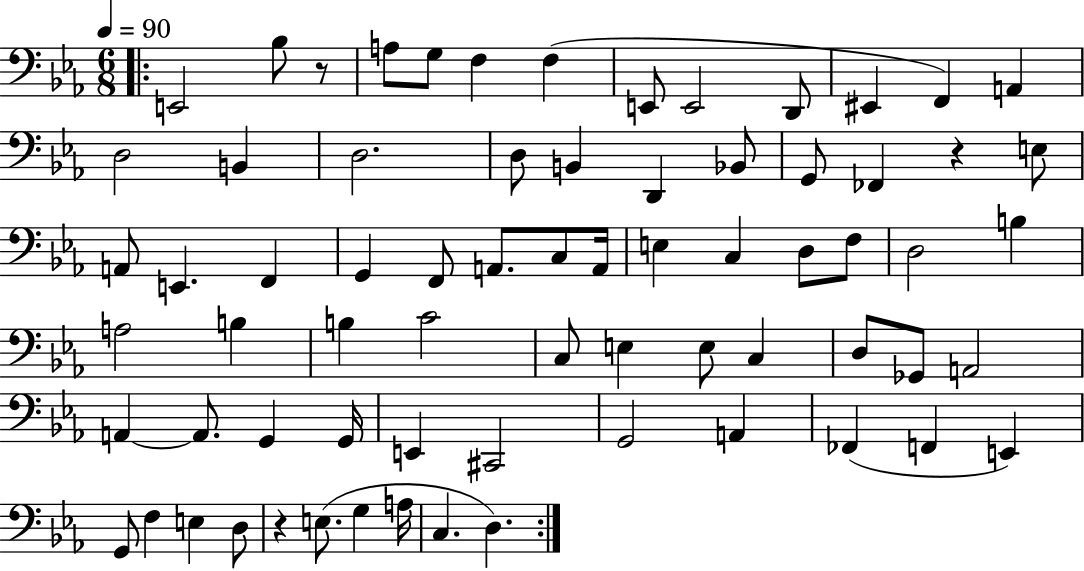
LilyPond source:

{
  \clef bass
  \numericTimeSignature
  \time 6/8
  \key ees \major
  \tempo 4 = 90
  \repeat volta 2 { \bar ".|:" e,2 bes8 r8 | a8 g8 f4 f4( | e,8 e,2 d,8 | eis,4 f,4) a,4 | \break d2 b,4 | d2. | d8 b,4 d,4 bes,8 | g,8 fes,4 r4 e8 | \break a,8 e,4. f,4 | g,4 f,8 a,8. c8 a,16 | e4 c4 d8 f8 | d2 b4 | \break a2 b4 | b4 c'2 | c8 e4 e8 c4 | d8 ges,8 a,2 | \break a,4~ a,8. g,4 g,16 | e,4 cis,2 | g,2 a,4 | fes,4( f,4 e,4) | \break g,8 f4 e4 d8 | r4 e8.( g4 a16 | c4. d4.) | }
}